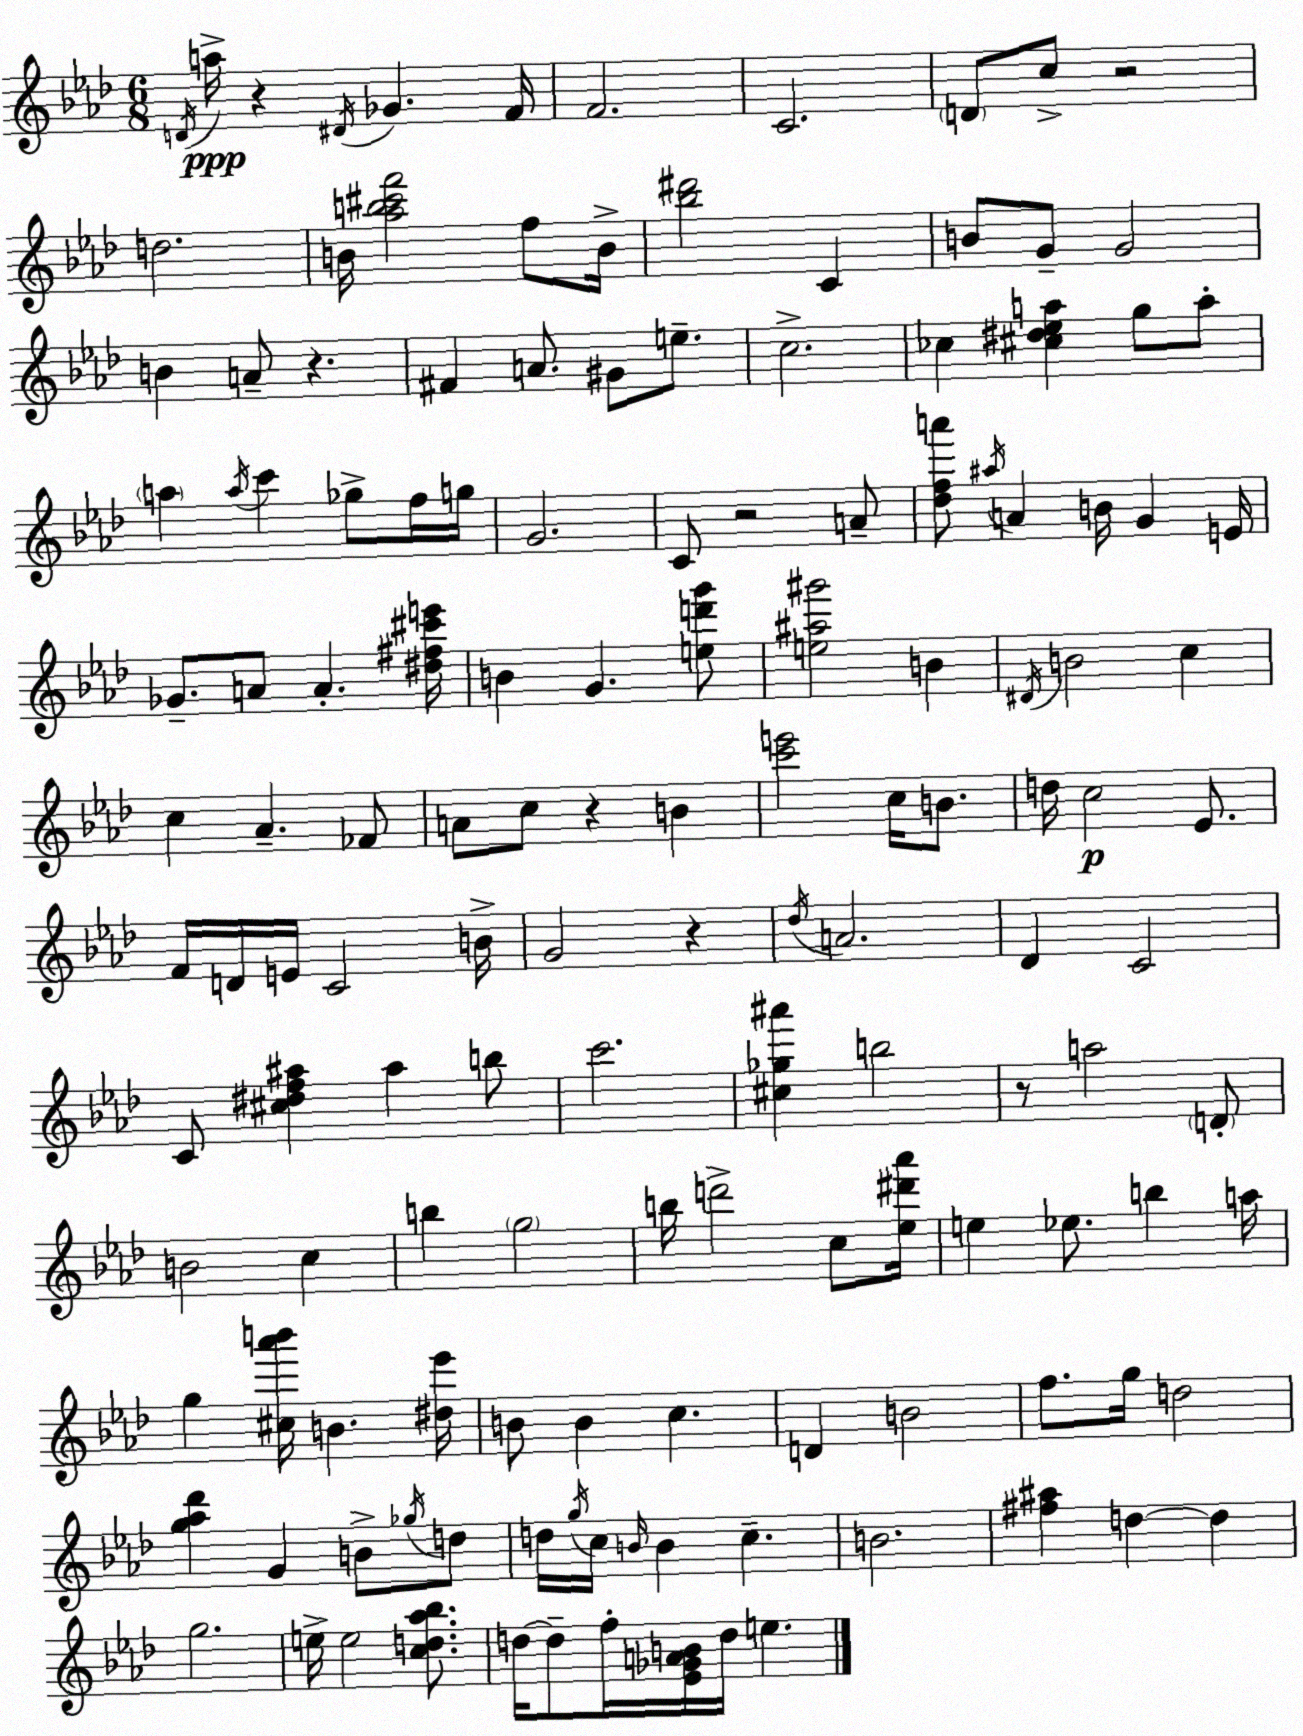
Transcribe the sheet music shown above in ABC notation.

X:1
T:
M:6/8
L:1/8
K:Fm
{/=D/2} !ppp!!accent!=a/2 z2 {/^D/2} _G3 F/2 | F6 | C6 | =D !accent!c z4 |
=d6 | =B/2 [a=b^c'f']4 f !accent!=B/2 | [b^d']4 C2 | =B !tenuto!G G4 |
=B2 !tenuto!=A z3 | ^F2 =A3/2 ^G !tenuto!=e3/2 | !accent!c6 | _c2 [^c^de=a]2 g .=a |
=a2 {/=a/2} c'2 !accent!_g f/2 =g/2 | G6 | C z4 !tenuto!=A | [df=a'] {/^a/2} =A2 =B/2 G2 =E/2 |
!tenuto!_G3/2 =A .=A3 [^d^f^c'=e']/2 | =B2 G3 [=e=d'g'] | [=e^a^g']4 =B2 | {/^D/2} =B4 c2 |
c2 !tenuto!A3 _F | =A c z2 =B2 | [c'=e']4 c/2 =B3/2 | =d/2 !p!c4 E3/2 |
F/2 =D/2 =E/2 C4 !accent!=B/2 | G4 z2 | {/d/2} =A6 | D2 C4 |
C [^c^df^a]2 ^a2 =b | c'6 | [^c_g^a']2 =b4 | z =a4 .=D |
=B4 c2 | =b2 g4 | =b/2 !accent!=d'4 c [e^d'a']/2 | =e2 _e3/2 =b2 =a/2 |
g2 [^ca'=b']/2 =B3 [^de']/2 | =B =B2 c3 | =D2 =B4 | f3/2 g/2 =d4 |
[gad']2 G2 !accent!=B {/_g/2} =d | =d/2 {/g/2} c/2 {=B/2} =B2 !tenuto!c3 | =B6 | [^f^a]2 =d2- =d2 |
g6 | !accent!=e/2 =e4 [c=dab]3/2 | =d/2- !tenuto!=d .f/2 [E_G=A=B]/2 =d/2 =e3 |]